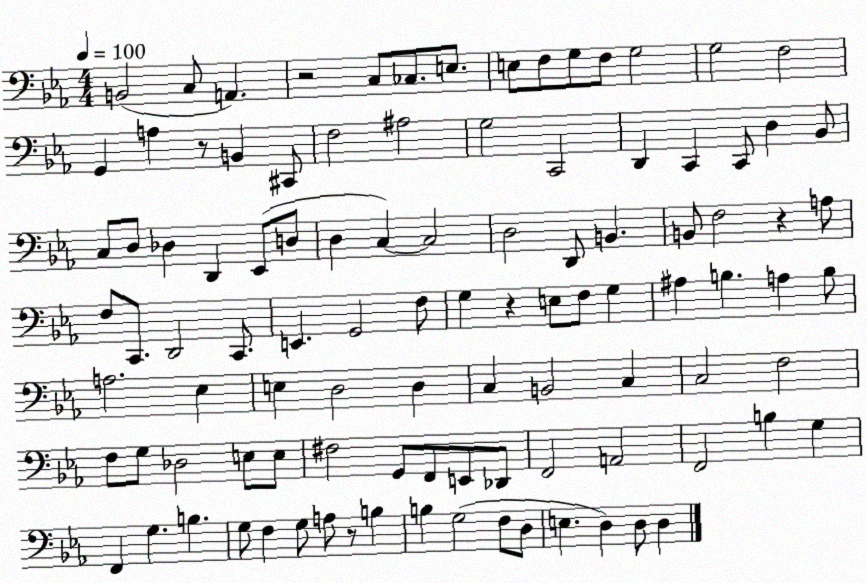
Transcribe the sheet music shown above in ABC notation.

X:1
T:
M:4/4
L:1/8
Q:1/4=100
K:Eb clef=bass
(=B,,4 C, =A,,3) | z4 C, _C,3/2 =E,3/2 | =E, F, G, F, G,4 | G,4 F,4 |
G,,2 =A,2 z =B,,2 ^C,, | F,4 ^A,4 | G,4 C,,4 | D,,2 C,,2 C,, D,2 B,, |
C, D, _D,2 =D,,2 (E,, =D, | D,2 C,2-) C,4 | D,4 D,, =B,,3 | =B,, F,4 z2 =A, |
F, C,,3/2 D,,4 C,,3/2 | =E,,3 G,,4 F, | G,2 z2 =E, F, G,2 | ^A,2 =B,3 =A,2 =B, |
=A,6 E,2 | =E,2 D,4 D,2 | C,2 =B,,4 C,2 | C,4 F,4 |
F, G, _D,4 =E, =E, | ^F,4 G,, =F,, =E,, _D,, | F,,4 =A,,4 | F,,4 =B,2 G,2 |
F,,2 G,3 =B,3 | G, F,2 G, =A, z =B,2 | =B,2 (G,4 F, D, | =E,3 D,2) D, D,2 |]